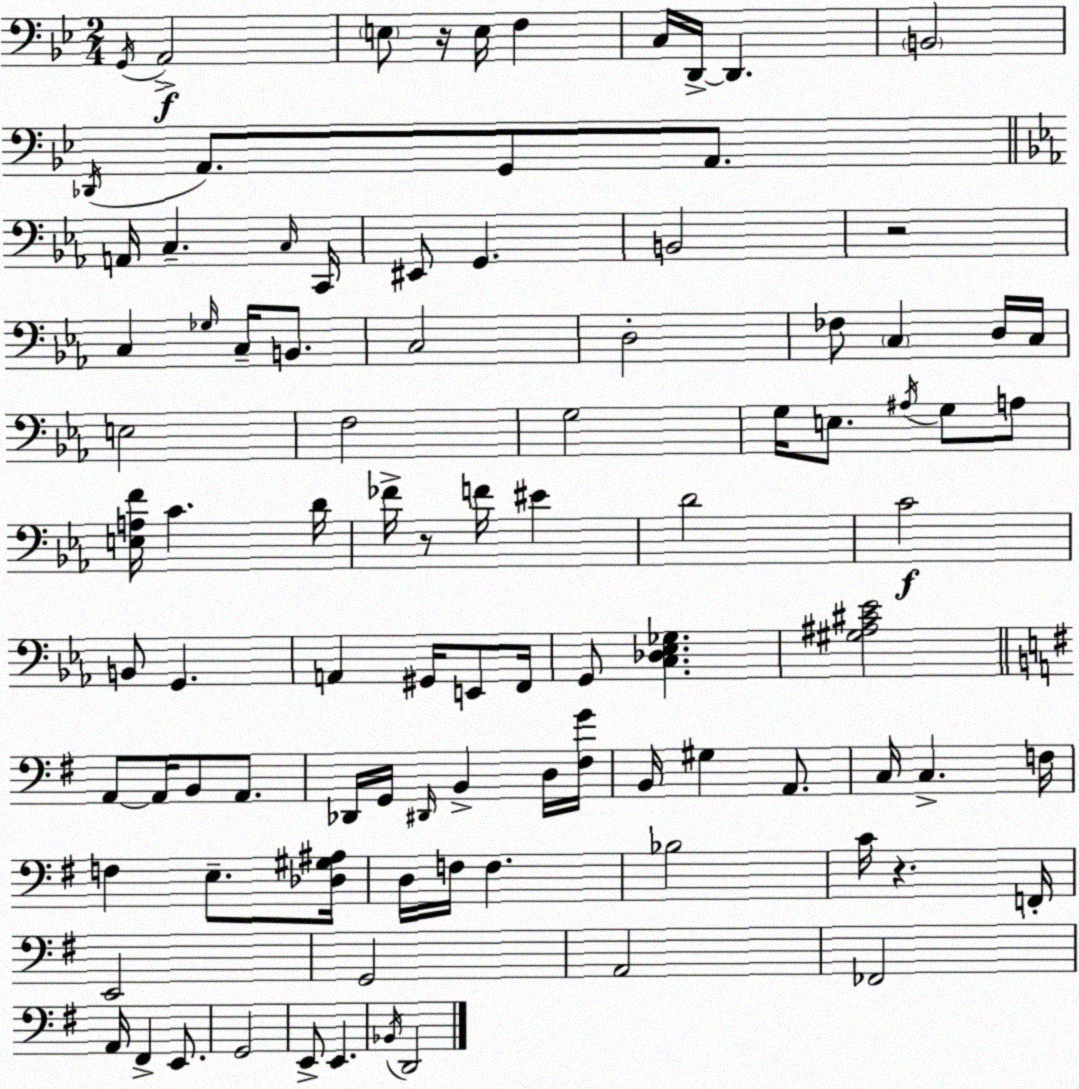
X:1
T:
M:2/4
L:1/8
K:Gm clef=bass
{/G,,/2} !f!!accent!A,,4 | =E, z/2 =E,/2 F,2 | C,/2 !accent!D,,/2- D,,3 | =B,,4 |
{/_D,,/2} A,,3/2 G,, A,,3/2 ||
K:Cm clef=bass
=A,,/2 !tenuto!C,3 {C,/2} C,,/2 | ^E,, G,,3 | =B,,4 | z4 |
C,2 {_G,/2} !tenuto!C,/2 =B,,3/2 | C,4 | .D,4 | _F, C,2 D,/2 C,/2 |
=E,4 | F,4 | G,4 | G,/2 =E,3/2 {/^A,/2} G, =A, |
[=E,=A,F]/2 C3 D/2 | !accent!_F/2 z =F/2 ^E2 | D4 | !f!C4 |
=B,, G,,3 | =A,,2 ^G,,/2 =E,, F,,/2 | G,, [C,_D,E,_G,]3 | [^G,^A,^CE]4 ||
K:Em clef=bass
A,,- A,,/2 B,, A,,3/2 | _D,,/2 G,,/2 {^D,,/2} !accent!B,,2 =D,/2 [F,G]/2 | B,,/2 ^G,2 A,,3/2 | C,/2 !accent!C,3 =F,/2 |
=F,2 !tenuto!E,3/2 [_D,^G,^A,]/2 | D,/2 =F,/2 =F,3 | _B,4 | C/2 z3 .=F,,/2 |
E,,4 | G,,4 | A,,4 | _F,,4 |
A,,/2 !accent!F,,2 E,,3/2 | G,,4 | !accent!E,, E,,3 | {/_B,,/2} D,,4 |]